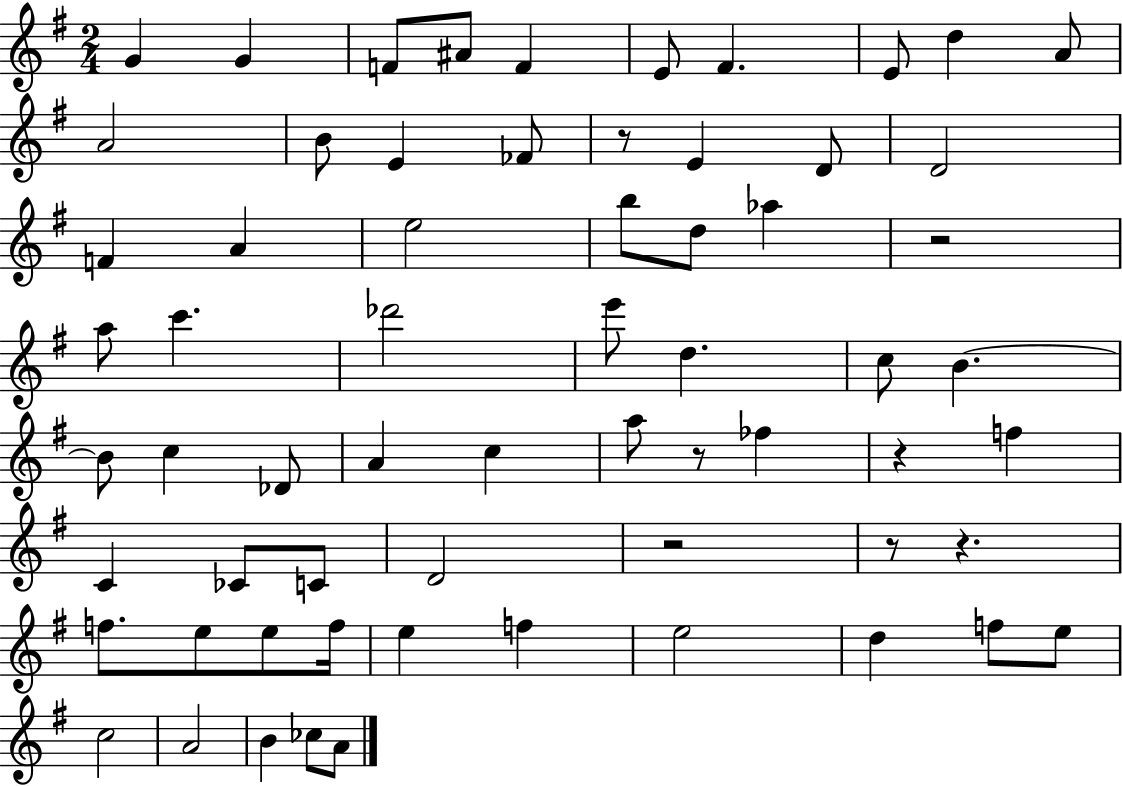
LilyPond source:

{
  \clef treble
  \numericTimeSignature
  \time 2/4
  \key g \major
  g'4 g'4 | f'8 ais'8 f'4 | e'8 fis'4. | e'8 d''4 a'8 | \break a'2 | b'8 e'4 fes'8 | r8 e'4 d'8 | d'2 | \break f'4 a'4 | e''2 | b''8 d''8 aes''4 | r2 | \break a''8 c'''4. | des'''2 | e'''8 d''4. | c''8 b'4.~ | \break b'8 c''4 des'8 | a'4 c''4 | a''8 r8 fes''4 | r4 f''4 | \break c'4 ces'8 c'8 | d'2 | r2 | r8 r4. | \break f''8. e''8 e''8 f''16 | e''4 f''4 | e''2 | d''4 f''8 e''8 | \break c''2 | a'2 | b'4 ces''8 a'8 | \bar "|."
}